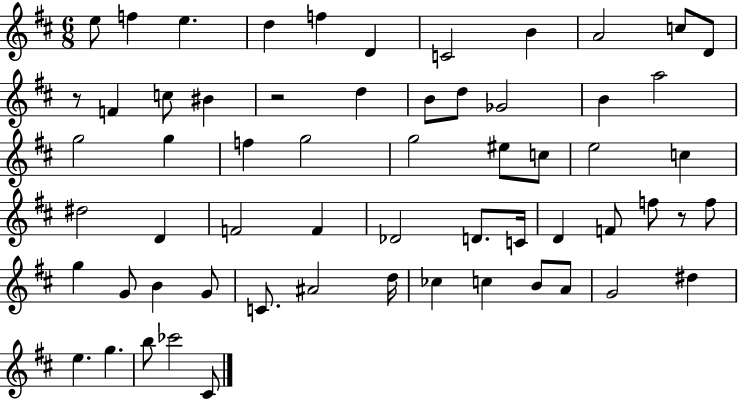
{
  \clef treble
  \numericTimeSignature
  \time 6/8
  \key d \major
  e''8 f''4 e''4. | d''4 f''4 d'4 | c'2 b'4 | a'2 c''8 d'8 | \break r8 f'4 c''8 bis'4 | r2 d''4 | b'8 d''8 ges'2 | b'4 a''2 | \break g''2 g''4 | f''4 g''2 | g''2 eis''8 c''8 | e''2 c''4 | \break dis''2 d'4 | f'2 f'4 | des'2 d'8. c'16 | d'4 f'8 f''8 r8 f''8 | \break g''4 g'8 b'4 g'8 | c'8. ais'2 d''16 | ces''4 c''4 b'8 a'8 | g'2 dis''4 | \break e''4. g''4. | b''8 ces'''2 cis'8 | \bar "|."
}